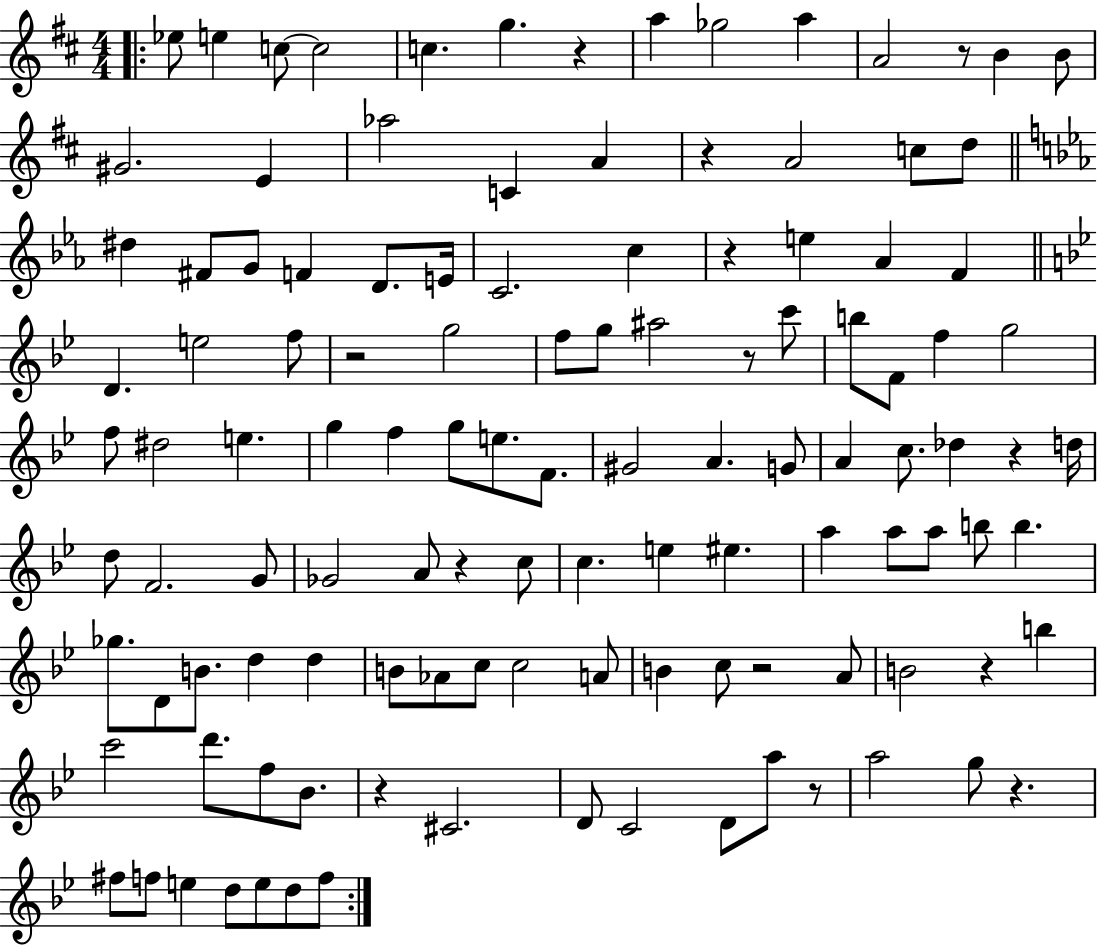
X:1
T:
M:4/4
L:1/8
K:D
|: _e =e2 =c- =c4 | =c3 g3 z2 | a2 _g4 a2 | A4 z B2 B |
^G6 E2 | _a4 =C2 =A2 | z2 A4 =c d ||
K:Eb
^d2 ^F G =F2 =D3/2 =E/2 | C6 c2 | z2 =e2 A2 F2 ||
K:Bb
D3 =e4 f | z4 g4 | f g ^a4 z c' | =b F f2 g4 |
f ^d4 =e3 | g2 f2 g =e3/2 F3/2 | ^G4 A3 =G | A2 c3/2 _d2 z2 =d/2 |
d F6 G | _G4 A z2 c | c3 =e2 ^e3 | a2 a a =b =b3 |
_g3/2 D =B3/2 d2 d2 | =B _A c c4 =A | =B2 c z4 A | =B4 z2 =b2 |
c'4 d'3/2 f B3/2 | z2 ^C6 | D C4 D a z | a4 g z3 |
^f =f =e2 d =e d =f :|